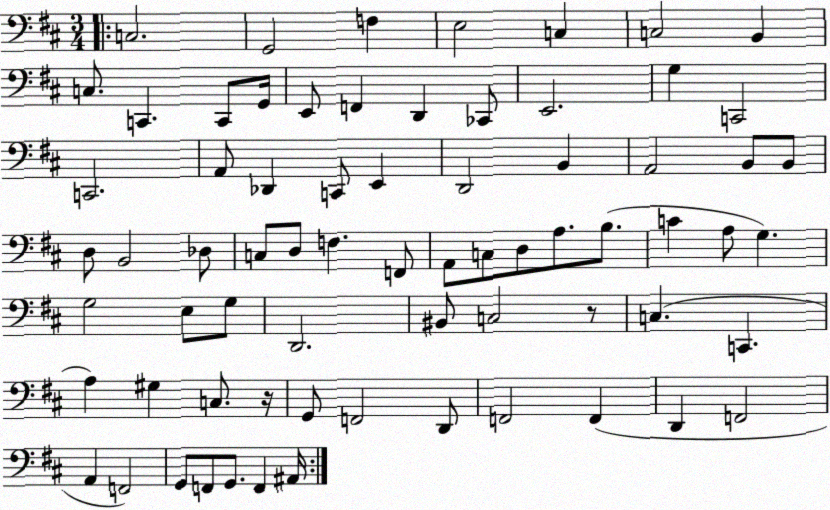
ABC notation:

X:1
T:
M:3/4
L:1/8
K:D clef=bass
|: =C,6 | G,,4 =F,2 | E,4 =C,2 | =C,4 B,,2 |
=C,3/2 =C,,3 =C,, G,,/2 | E,, =F,,2 D,,2 _C,, | E,,6 | G,2 =C,,4 |
=C,,6 | A,, _D,,2 =C,, E,,2 | D,,4 B,,2 | A,,4 B,, B,, |
D, B,,4 _D, | =C, D, =F,3 =F,, | A,, =C, D, A,3/2 (B,3/2 | =C2 A, G,3) |
G,4 E, G, | D,,6 | ^B,, =C,4 z | (=C,3 =C,,3 |
A,2) ^G,2 =C,3/2 z/2 | G,, =F,,4 D,, | =F,,4 (=F,,2 | D,,2 =F,,4 |
A,,2 =F,,4) | G,, =F,, G,,3/2 =F,,2 ^A,,/2 :|